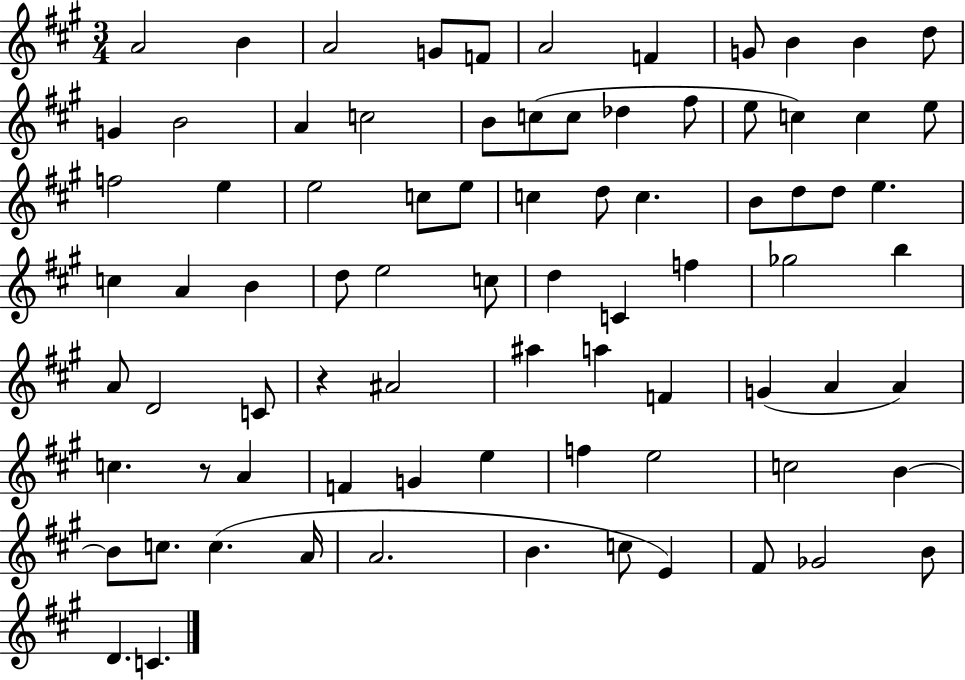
{
  \clef treble
  \numericTimeSignature
  \time 3/4
  \key a \major
  a'2 b'4 | a'2 g'8 f'8 | a'2 f'4 | g'8 b'4 b'4 d''8 | \break g'4 b'2 | a'4 c''2 | b'8 c''8( c''8 des''4 fis''8 | e''8 c''4) c''4 e''8 | \break f''2 e''4 | e''2 c''8 e''8 | c''4 d''8 c''4. | b'8 d''8 d''8 e''4. | \break c''4 a'4 b'4 | d''8 e''2 c''8 | d''4 c'4 f''4 | ges''2 b''4 | \break a'8 d'2 c'8 | r4 ais'2 | ais''4 a''4 f'4 | g'4( a'4 a'4) | \break c''4. r8 a'4 | f'4 g'4 e''4 | f''4 e''2 | c''2 b'4~ | \break b'8 c''8. c''4.( a'16 | a'2. | b'4. c''8 e'4) | fis'8 ges'2 b'8 | \break d'4. c'4. | \bar "|."
}